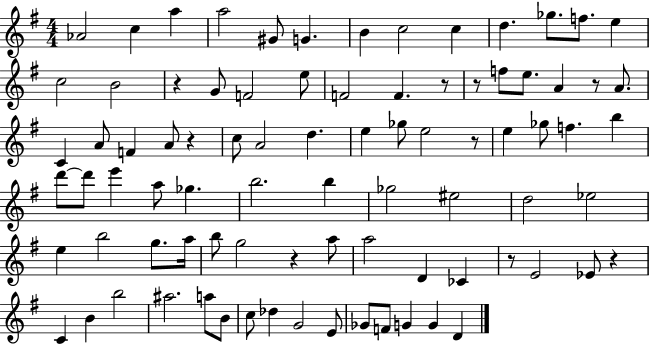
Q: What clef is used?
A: treble